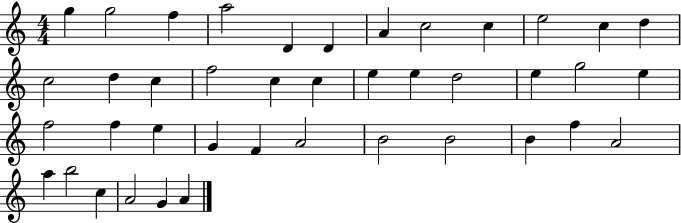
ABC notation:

X:1
T:
M:4/4
L:1/8
K:C
g2 g4 f2 | a4 D2 D2 | A2 c4 c2 | e4 c2 d2 |
c4 d2 c2 | f4 c2 c2 | e2 e2 d4 | e2 g4 e2 |
f4 f2 e2 | G2 F2 A4 | B4 B4 | B2 f2 A4 |
a2 b4 c2 | A4 G2 A2 |]